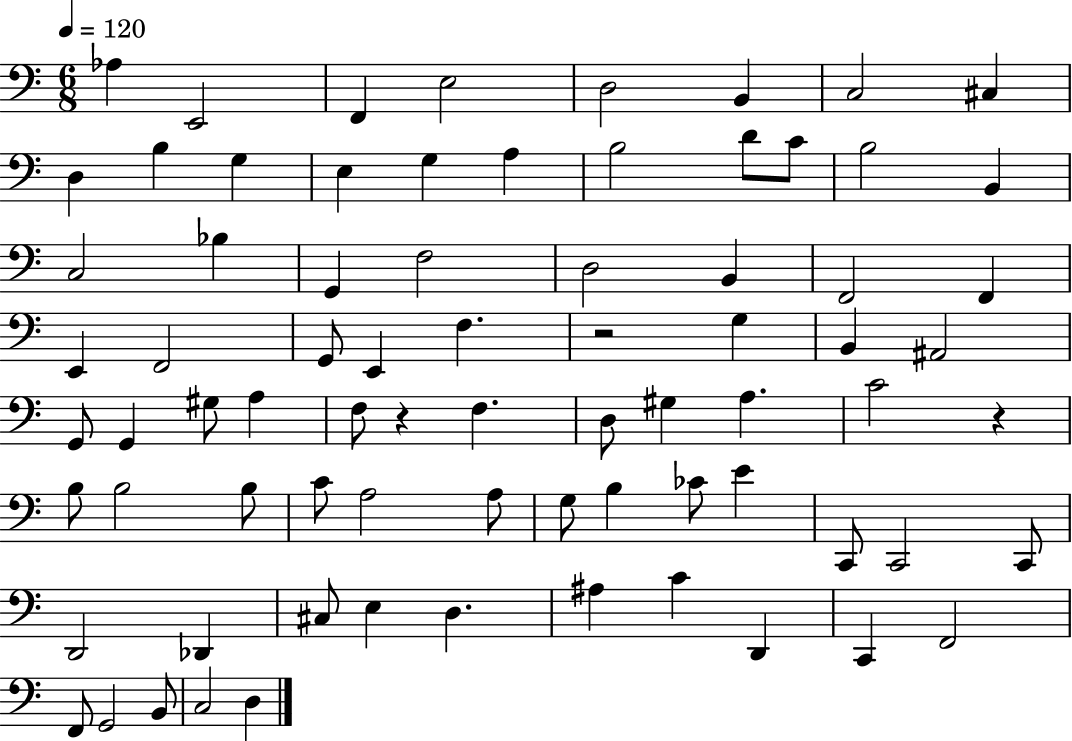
{
  \clef bass
  \numericTimeSignature
  \time 6/8
  \key c \major
  \tempo 4 = 120
  aes4 e,2 | f,4 e2 | d2 b,4 | c2 cis4 | \break d4 b4 g4 | e4 g4 a4 | b2 d'8 c'8 | b2 b,4 | \break c2 bes4 | g,4 f2 | d2 b,4 | f,2 f,4 | \break e,4 f,2 | g,8 e,4 f4. | r2 g4 | b,4 ais,2 | \break g,8 g,4 gis8 a4 | f8 r4 f4. | d8 gis4 a4. | c'2 r4 | \break b8 b2 b8 | c'8 a2 a8 | g8 b4 ces'8 e'4 | c,8 c,2 c,8 | \break d,2 des,4 | cis8 e4 d4. | ais4 c'4 d,4 | c,4 f,2 | \break f,8 g,2 b,8 | c2 d4 | \bar "|."
}